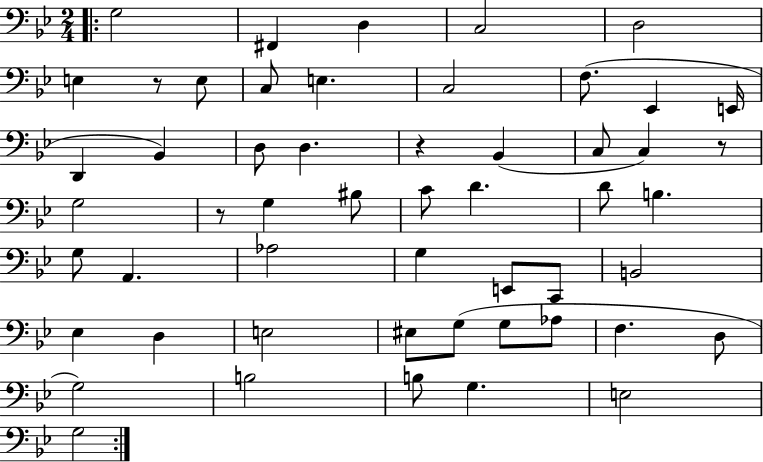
G3/h F#2/q D3/q C3/h D3/h E3/q R/e E3/e C3/e E3/q. C3/h F3/e. Eb2/q E2/s D2/q Bb2/q D3/e D3/q. R/q Bb2/q C3/e C3/q R/e G3/h R/e G3/q B#3/e C4/e D4/q. D4/e B3/q. G3/e A2/q. Ab3/h G3/q E2/e C2/e B2/h Eb3/q D3/q E3/h E#3/e G3/e G3/e Ab3/e F3/q. D3/e G3/h B3/h B3/e G3/q. E3/h G3/h